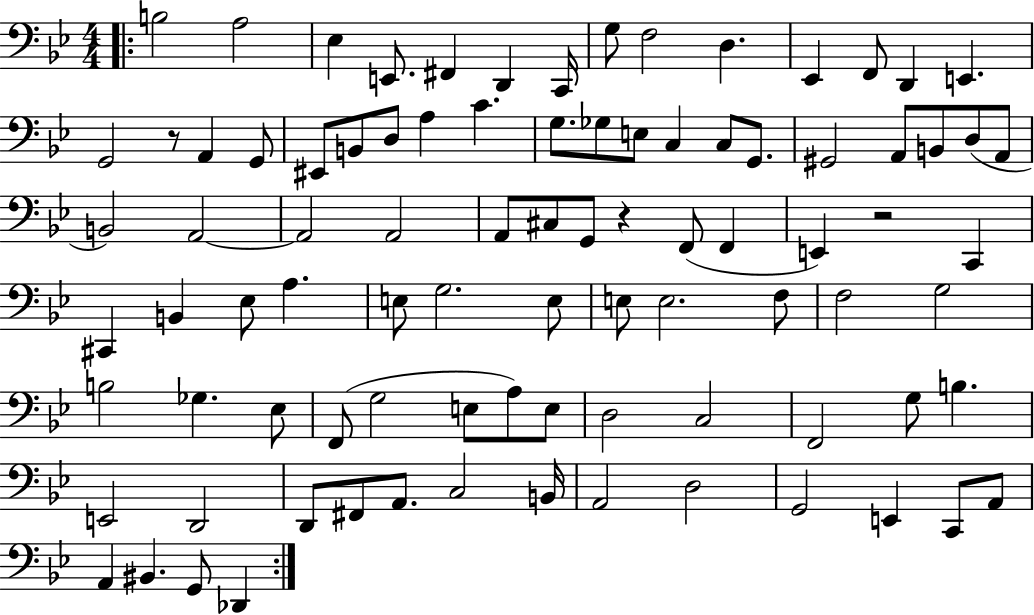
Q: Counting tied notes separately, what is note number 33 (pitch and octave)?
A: A2